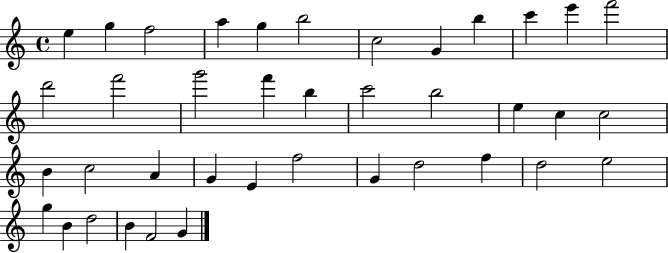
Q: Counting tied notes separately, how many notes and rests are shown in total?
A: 39